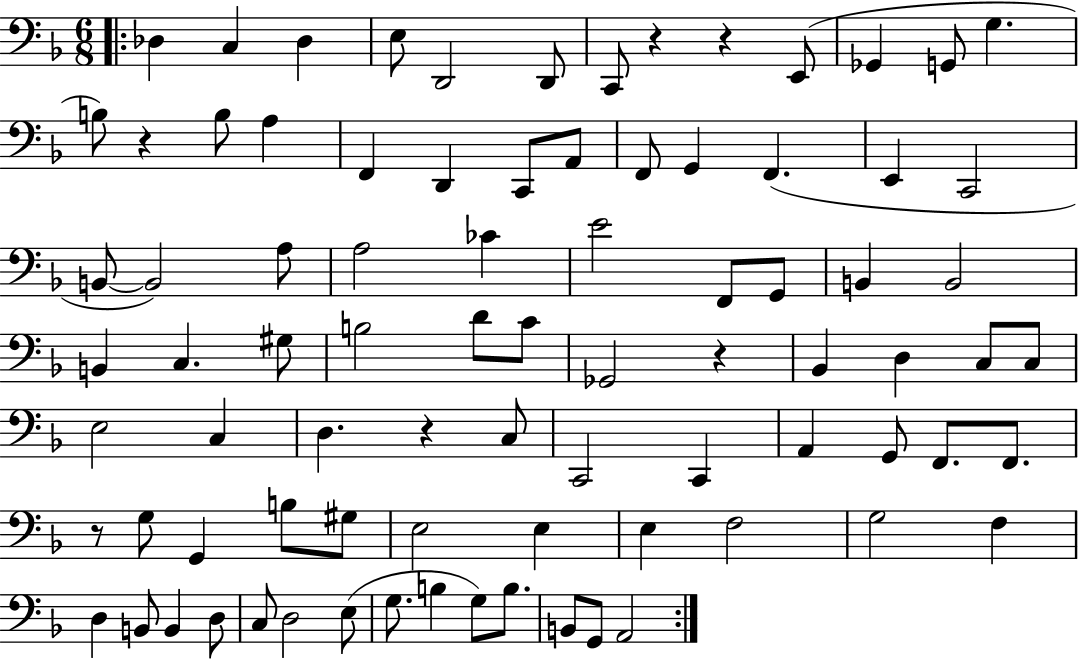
Db3/q C3/q Db3/q E3/e D2/h D2/e C2/e R/q R/q E2/e Gb2/q G2/e G3/q. B3/e R/q B3/e A3/q F2/q D2/q C2/e A2/e F2/e G2/q F2/q. E2/q C2/h B2/e B2/h A3/e A3/h Cb4/q E4/h F2/e G2/e B2/q B2/h B2/q C3/q. G#3/e B3/h D4/e C4/e Gb2/h R/q Bb2/q D3/q C3/e C3/e E3/h C3/q D3/q. R/q C3/e C2/h C2/q A2/q G2/e F2/e. F2/e. R/e G3/e G2/q B3/e G#3/e E3/h E3/q E3/q F3/h G3/h F3/q D3/q B2/e B2/q D3/e C3/e D3/h E3/e G3/e. B3/q G3/e B3/e. B2/e G2/e A2/h